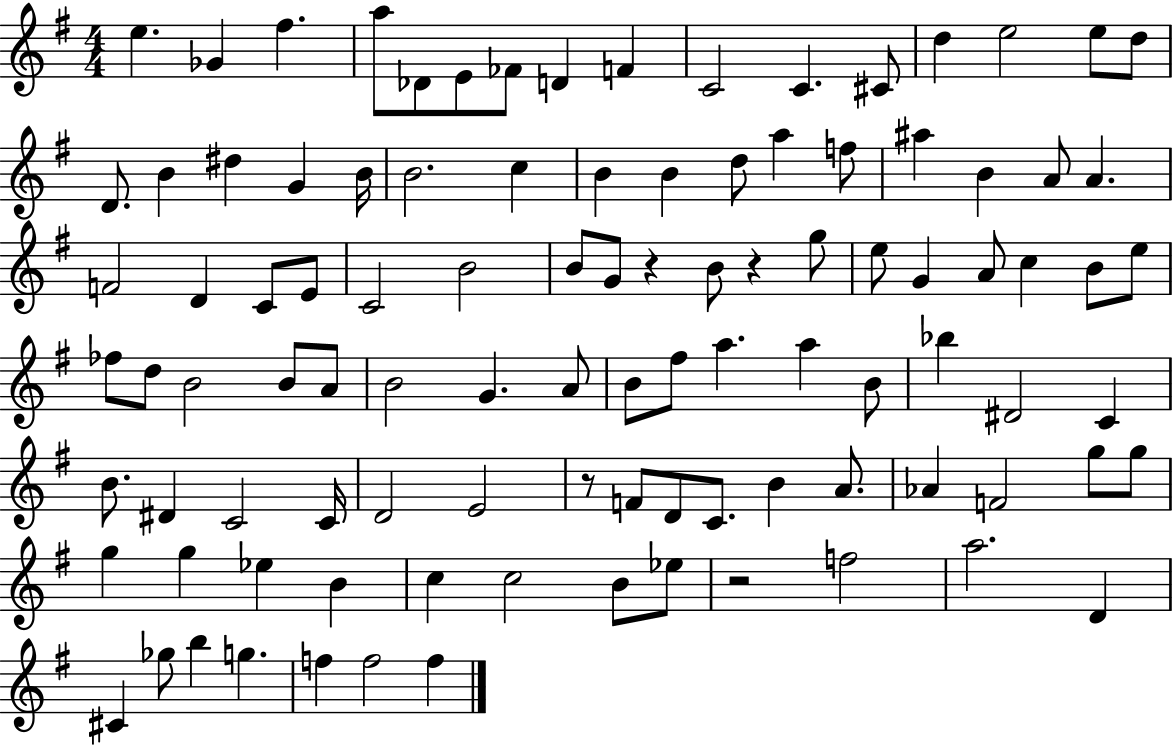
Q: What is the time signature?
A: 4/4